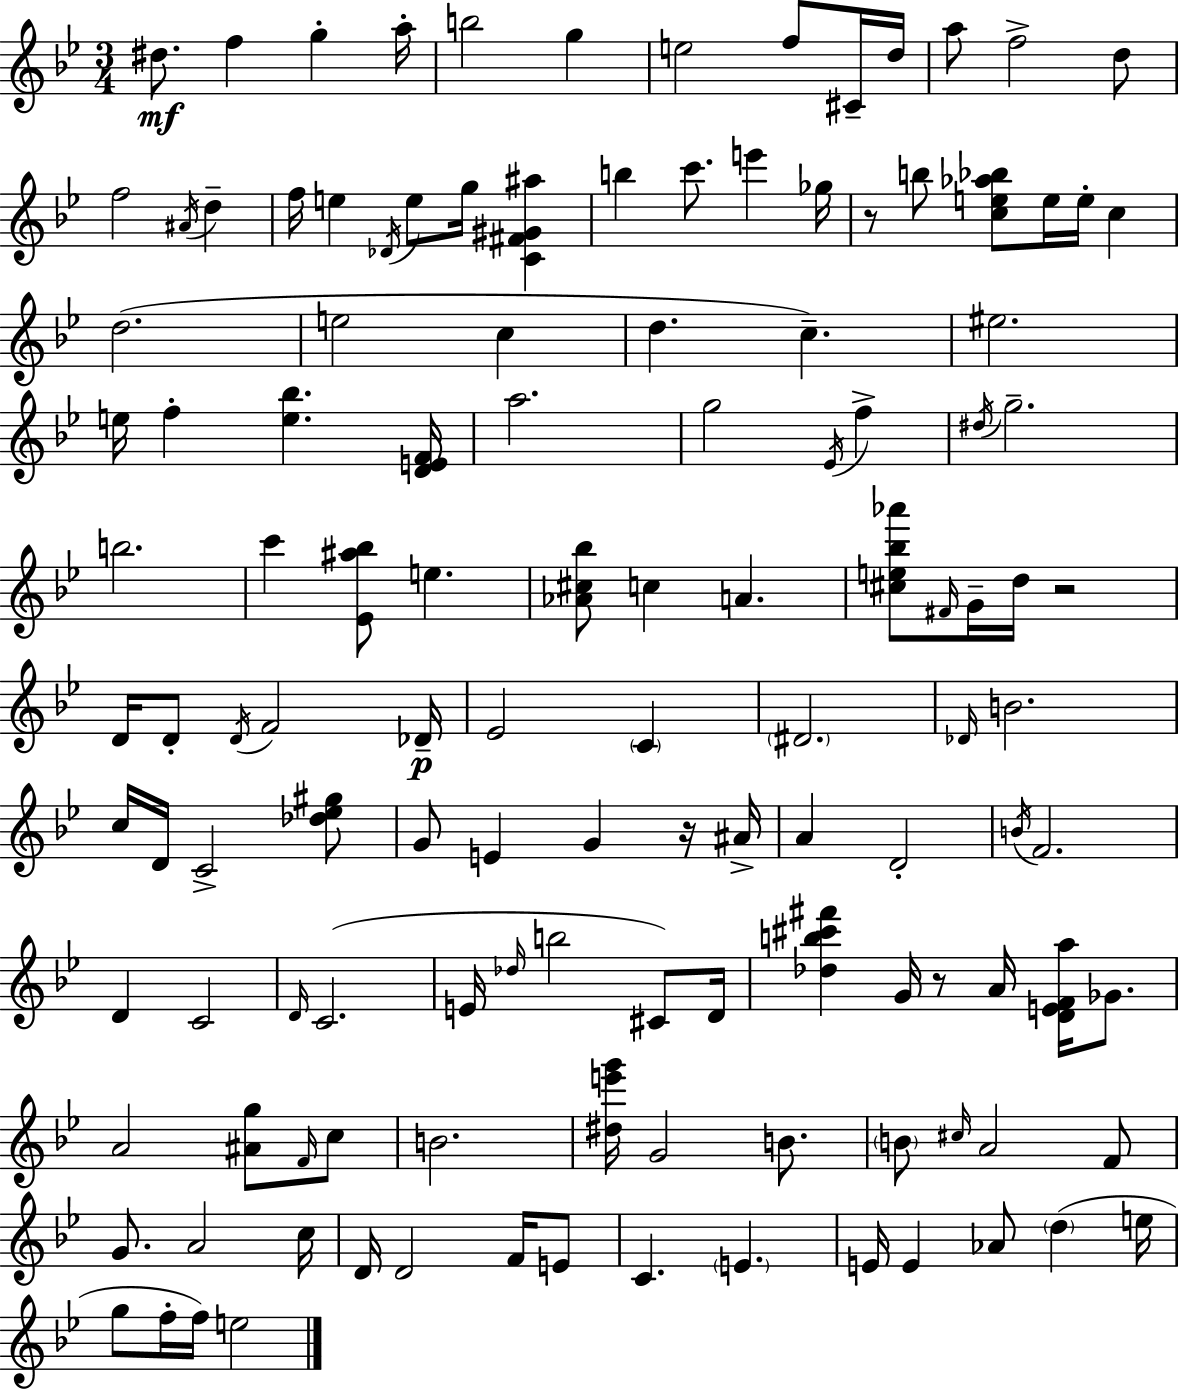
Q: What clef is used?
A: treble